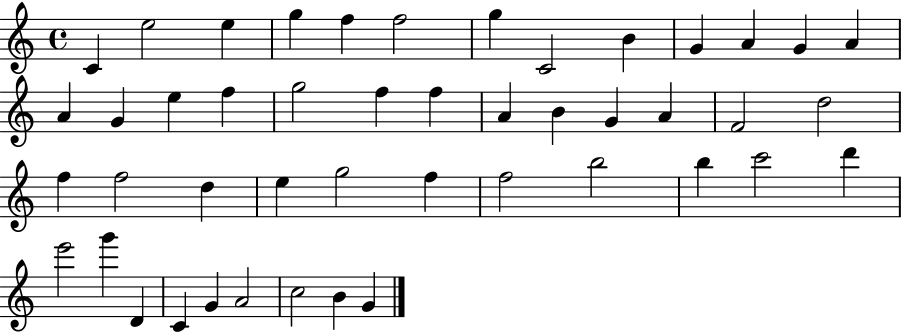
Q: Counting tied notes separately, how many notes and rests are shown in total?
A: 46